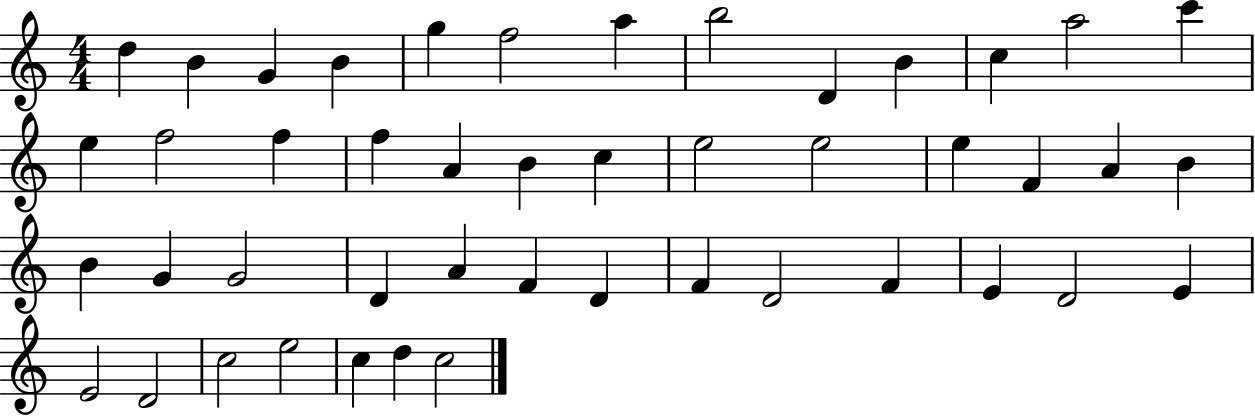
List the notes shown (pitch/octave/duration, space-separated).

D5/q B4/q G4/q B4/q G5/q F5/h A5/q B5/h D4/q B4/q C5/q A5/h C6/q E5/q F5/h F5/q F5/q A4/q B4/q C5/q E5/h E5/h E5/q F4/q A4/q B4/q B4/q G4/q G4/h D4/q A4/q F4/q D4/q F4/q D4/h F4/q E4/q D4/h E4/q E4/h D4/h C5/h E5/h C5/q D5/q C5/h